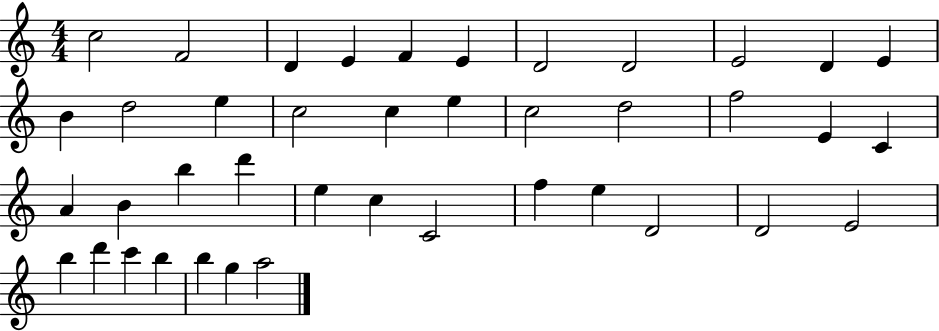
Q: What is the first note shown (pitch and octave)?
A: C5